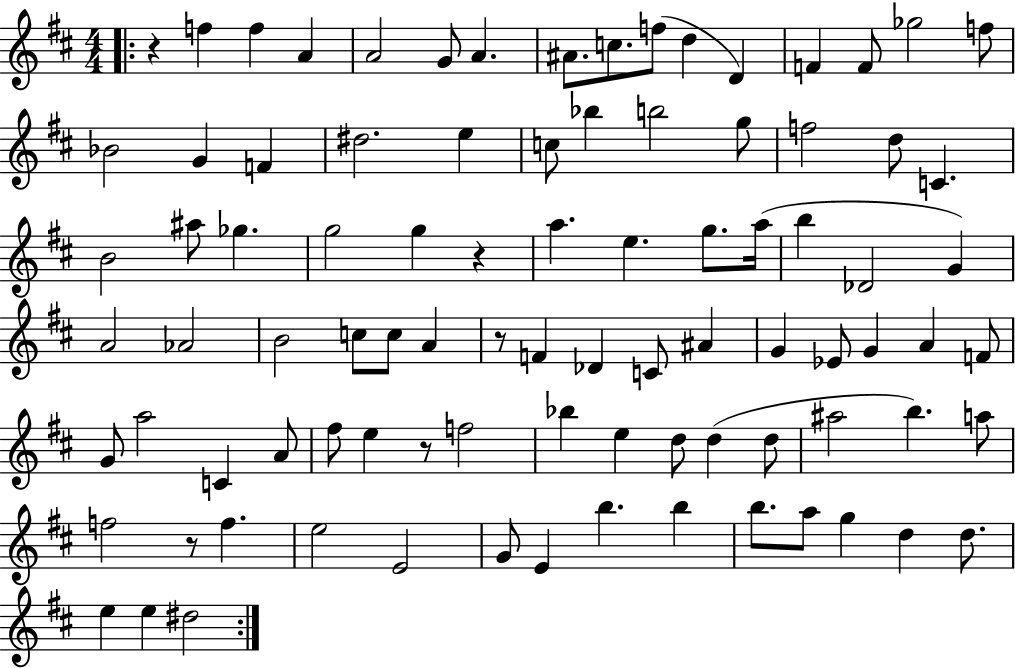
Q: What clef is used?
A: treble